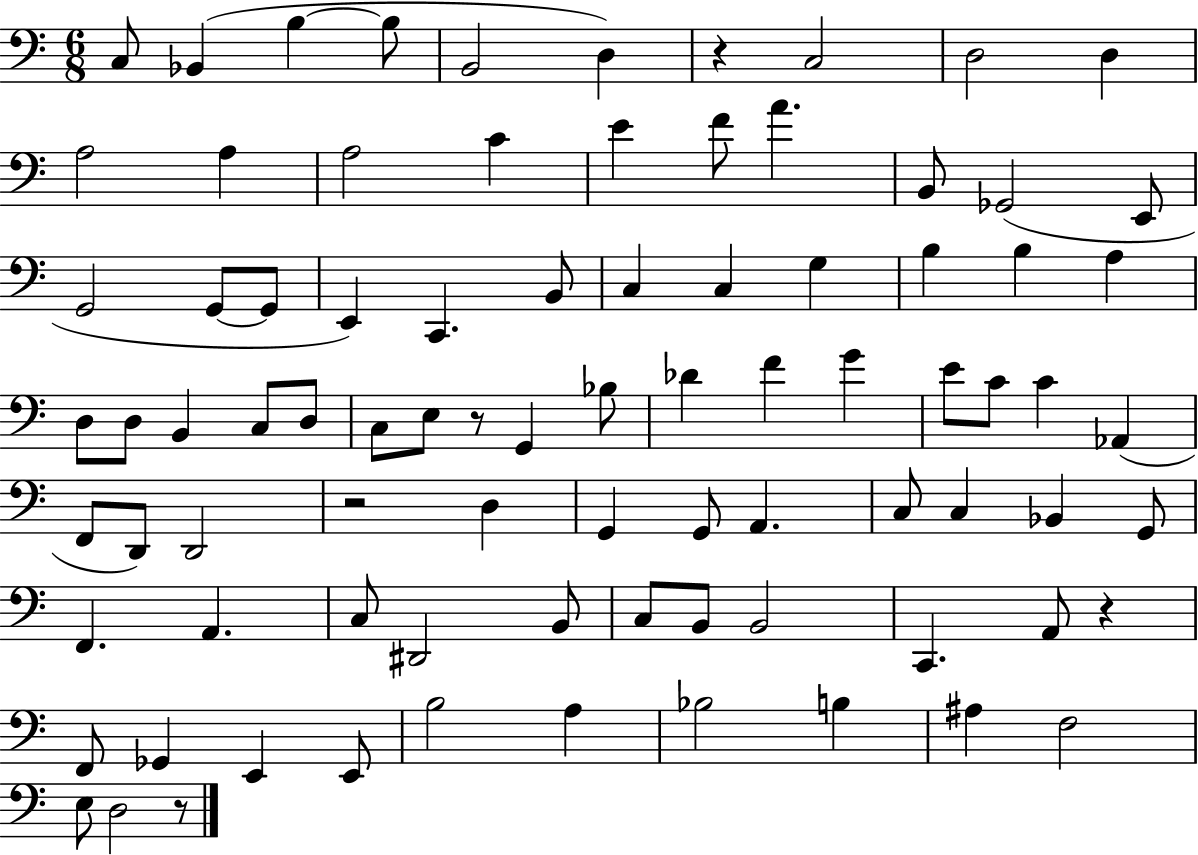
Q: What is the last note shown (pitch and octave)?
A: D3